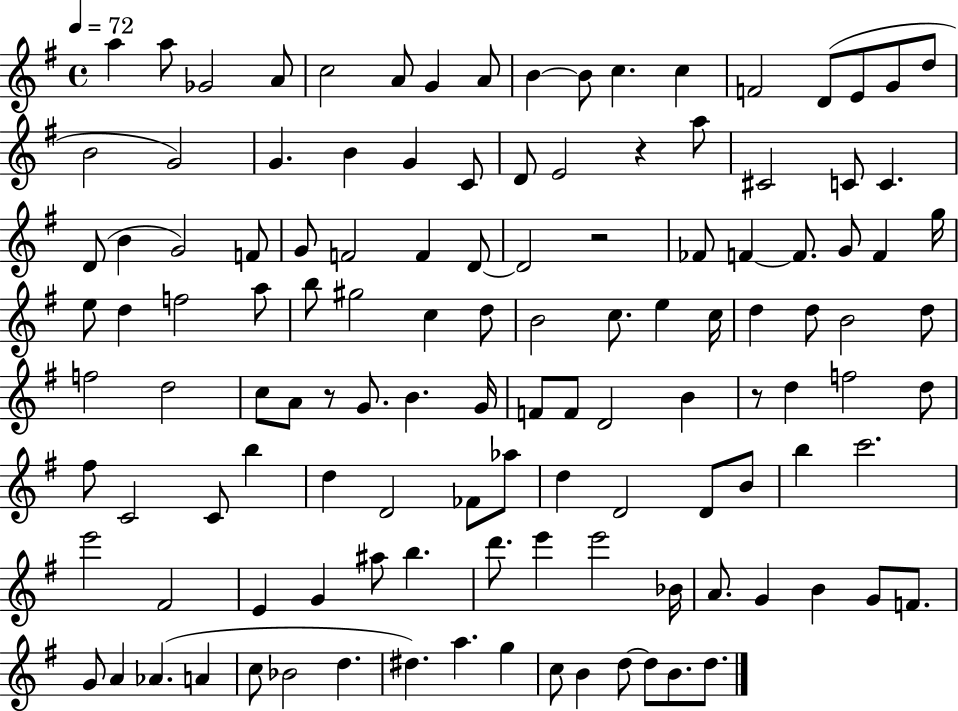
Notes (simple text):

A5/q A5/e Gb4/h A4/e C5/h A4/e G4/q A4/e B4/q B4/e C5/q. C5/q F4/h D4/e E4/e G4/e D5/e B4/h G4/h G4/q. B4/q G4/q C4/e D4/e E4/h R/q A5/e C#4/h C4/e C4/q. D4/e B4/q G4/h F4/e G4/e F4/h F4/q D4/e D4/h R/h Fb4/e F4/q F4/e. G4/e F4/q G5/s E5/e D5/q F5/h A5/e B5/e G#5/h C5/q D5/e B4/h C5/e. E5/q C5/s D5/q D5/e B4/h D5/e F5/h D5/h C5/e A4/e R/e G4/e. B4/q. G4/s F4/e F4/e D4/h B4/q R/e D5/q F5/h D5/e F#5/e C4/h C4/e B5/q D5/q D4/h Fb4/e Ab5/e D5/q D4/h D4/e B4/e B5/q C6/h. E6/h F#4/h E4/q G4/q A#5/e B5/q. D6/e. E6/q E6/h Bb4/s A4/e. G4/q B4/q G4/e F4/e. G4/e A4/q Ab4/q. A4/q C5/e Bb4/h D5/q. D#5/q. A5/q. G5/q C5/e B4/q D5/e D5/e B4/e. D5/e.